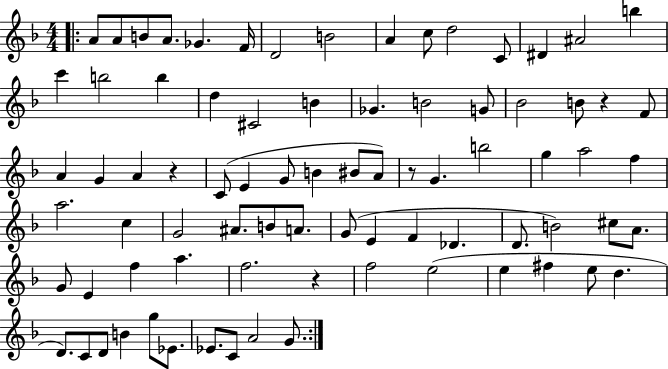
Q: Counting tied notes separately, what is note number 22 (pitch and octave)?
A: Gb4